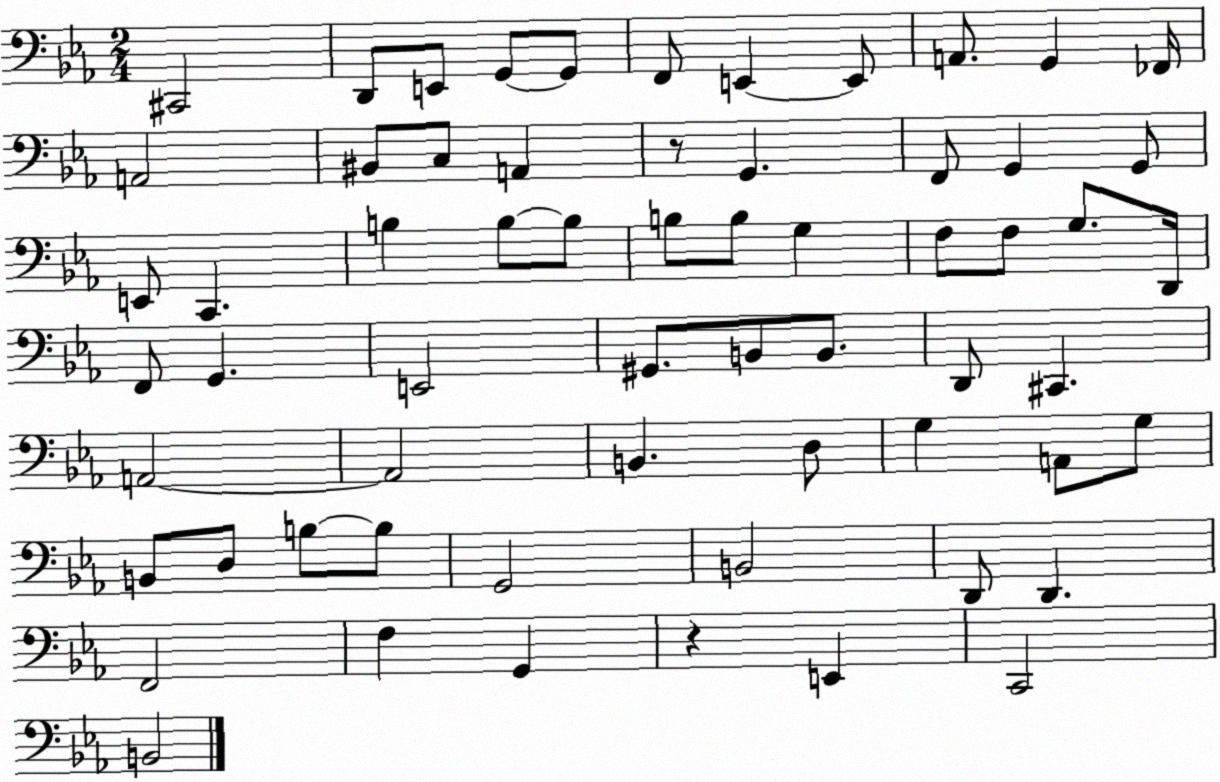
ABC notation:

X:1
T:
M:2/4
L:1/8
K:Eb clef=bass
^C,,4 | D,, =E,, G,,- G,, | F,, =E,,2- =E,, | =A,,3/2 G,,2 _F,,/2 |
=A,,4 | ^B,, C, =A,,2 | z G,,3 | F,, G,,2 G,, |
=E,, C,,3 | =B,2 =B,- =B, | =B, =B, G,2 | F, F, G,3/2 D,,/2 |
F,, G,,3 | =E,,4 | ^G,,3/2 =B,, =B,,3/2 | D,, ^C,,3 |
=A,,4- | =A,,4 | =B,,3 D, | G,2 =A,, G, |
=B,, D, =B,- =B, | G,,4 | =B,,4 | D,, D,,3 |
F,,4 | F,2 G,,2 | z2 =E,,2 | C,,4 |
=B,,4 |]